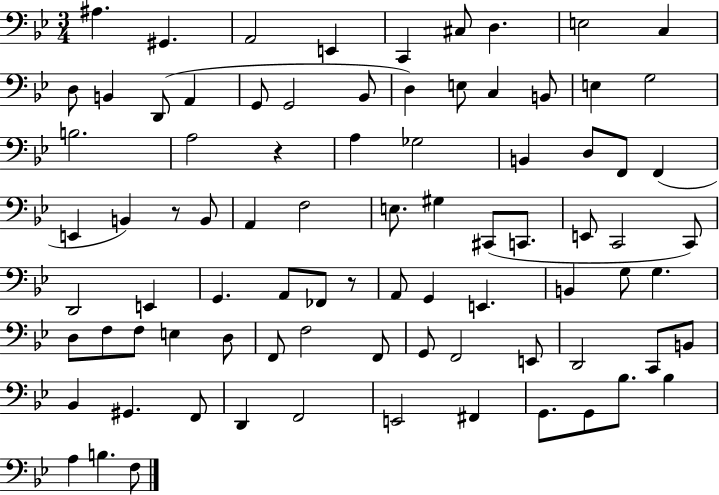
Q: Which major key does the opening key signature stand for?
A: Bb major